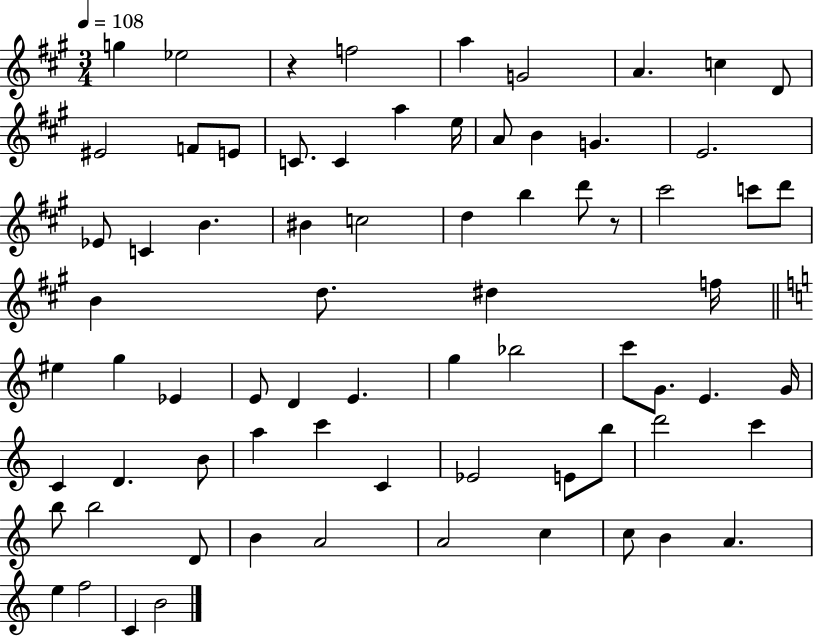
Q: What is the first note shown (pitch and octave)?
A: G5